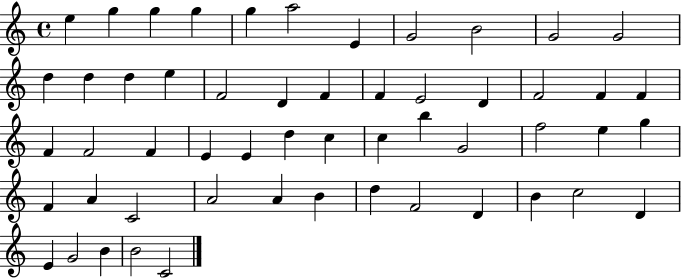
E5/q G5/q G5/q G5/q G5/q A5/h E4/q G4/h B4/h G4/h G4/h D5/q D5/q D5/q E5/q F4/h D4/q F4/q F4/q E4/h D4/q F4/h F4/q F4/q F4/q F4/h F4/q E4/q E4/q D5/q C5/q C5/q B5/q G4/h F5/h E5/q G5/q F4/q A4/q C4/h A4/h A4/q B4/q D5/q F4/h D4/q B4/q C5/h D4/q E4/q G4/h B4/q B4/h C4/h